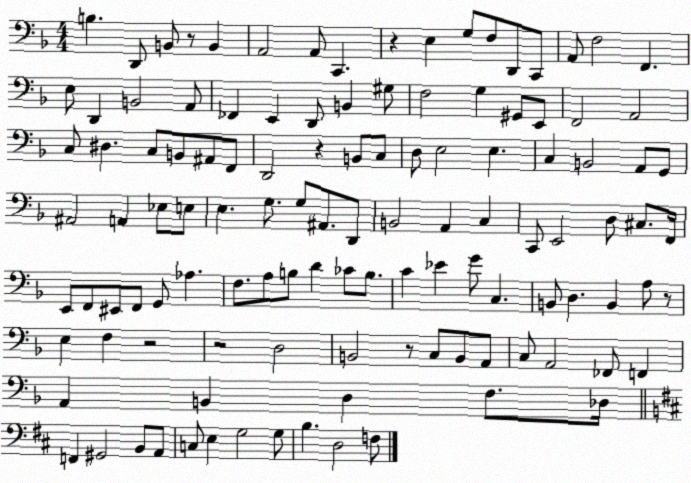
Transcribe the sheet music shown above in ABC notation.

X:1
T:
M:4/4
L:1/8
K:F clef=bass
=B,3 D,, =B,, z =B,,2 | A,,4 A,, C,,3 | z2 E,2 G, F, D,, C,, | A,, F,4 F,,3 |
E, D,,2 =B,,4 A,, | _F,,2 E,,2 D,, =B,,2 ^G, | F,4 G,2 ^G,, E,, | F,,4 A,,4 |
C, ^D,3 C, =B,, ^A,, F,, | D,,4 z2 =B,, C, | D, E,4 E,3 | C,2 =B,,4 A,, G,, |
^A,,4 =A,,2 _E, =E, | E,3 G,3/2 G, ^A,,3/2 D,, | =B,,4 A,,2 C,2 | C,, E,,4 D, ^C,3/2 F,,/2 |
E,, F,, ^E,, F,, G,, _A,3 | F,3/2 A, =B, D2 _C =B,3/2 | C2 _E2 G C,3 | =B,, D,3 =B,,2 A, z |
E,2 F,2 z4 | z4 D,4 | =B,,4 z C, =B,, A,, | C, A,,4 _F,, =F,,2 |
A,,2 =B,,2 D,2 F,3/2 _D,/2 ||
K:D clef=bass
=F,,2 ^G,,4 B,, A,, | =C, E,2 G,4 G, | B,3 D,4 =F, |]